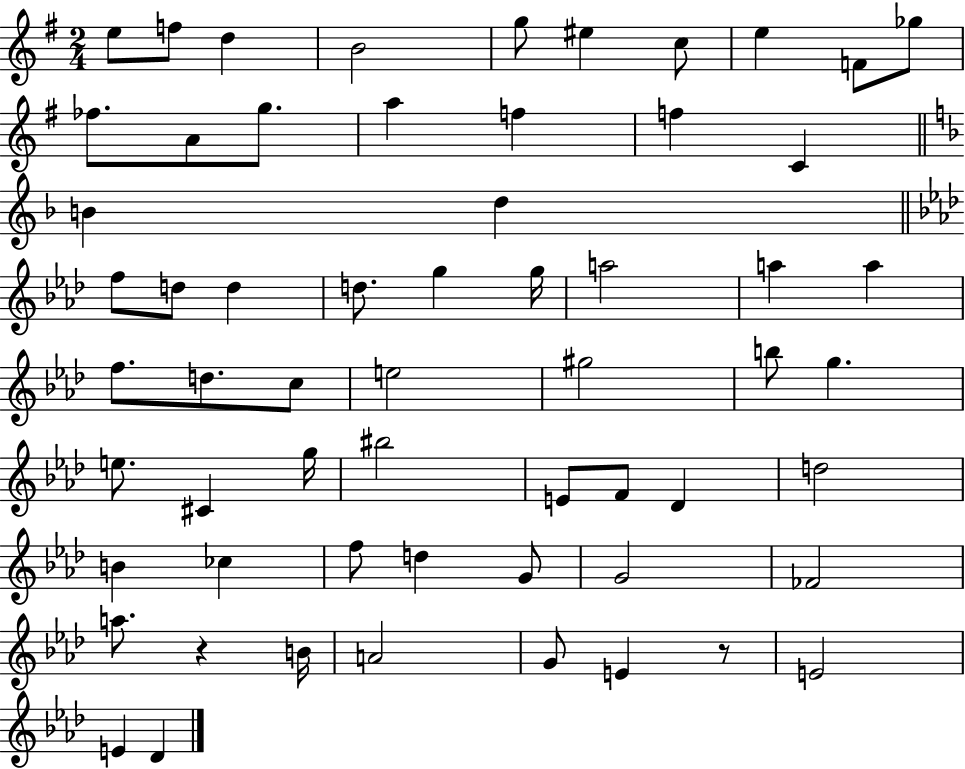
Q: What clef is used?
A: treble